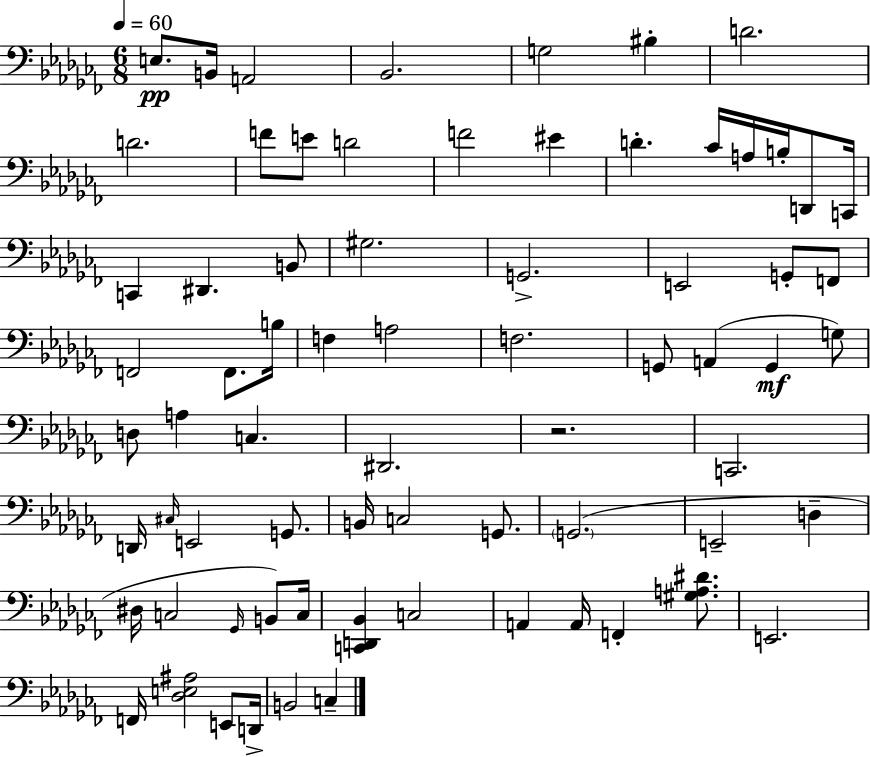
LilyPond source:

{
  \clef bass
  \numericTimeSignature
  \time 6/8
  \key aes \minor
  \tempo 4 = 60
  e8.\pp b,16 a,2 | bes,2. | g2 bis4-. | d'2. | \break d'2. | f'8 e'8 d'2 | f'2 eis'4 | d'4.-. ces'16 a16 b16-. d,8 c,16 | \break c,4 dis,4. b,8 | gis2. | g,2.-> | e,2 g,8-. f,8 | \break f,2 f,8. b16 | f4 a2 | f2. | g,8 a,4( g,4\mf g8) | \break d8 a4 c4. | dis,2. | r2. | c,2. | \break d,16 \grace { cis16 } e,2 g,8. | b,16 c2 g,8. | \parenthesize g,2.( | e,2-- d4-- | \break dis16 c2 \grace { ges,16 }) b,8 c16 | <c, d, bes,>4 c2 | a,4 a,16 f,4-. <gis a dis'>8. | e,2. | \break f,16 <des e ais>2 e,8 d,16-> | b,2 c4-- | \bar "|."
}